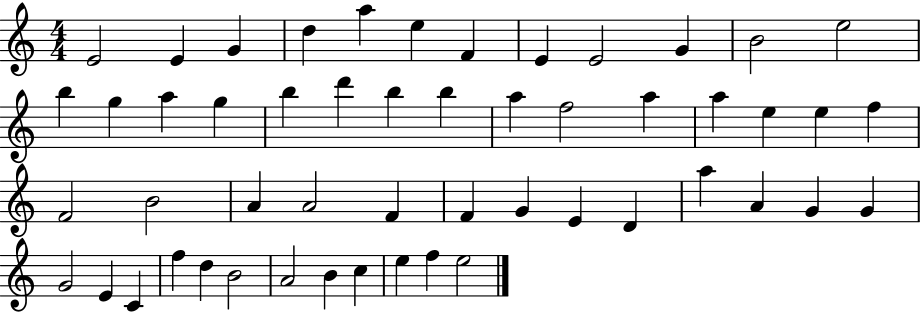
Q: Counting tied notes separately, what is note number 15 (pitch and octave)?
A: A5